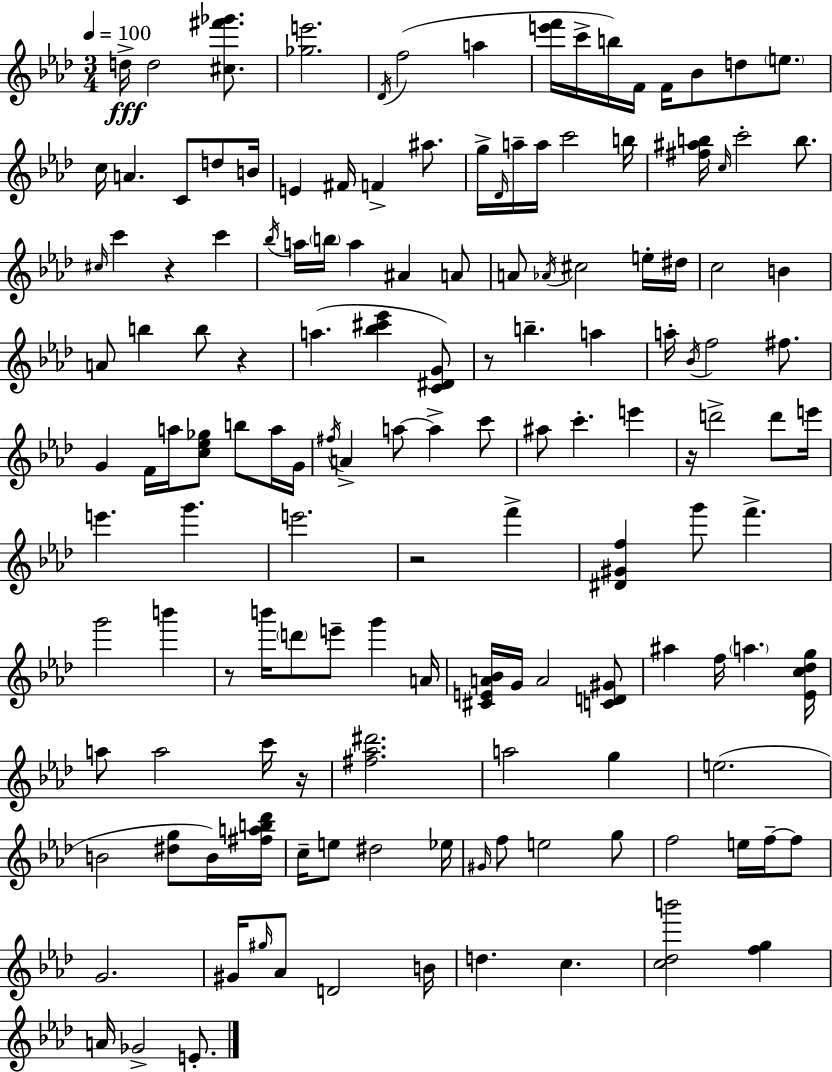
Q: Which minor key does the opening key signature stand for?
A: F minor